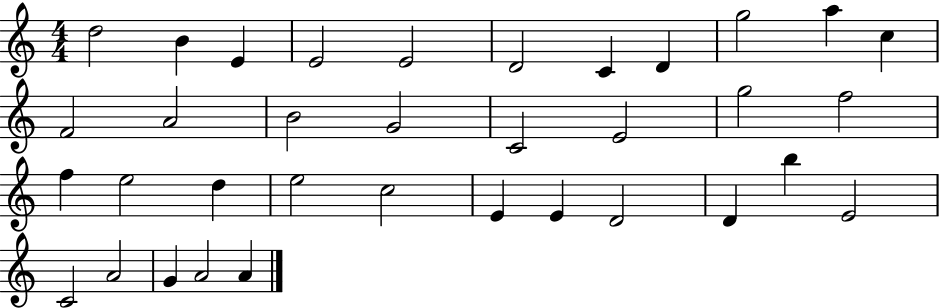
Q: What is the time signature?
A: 4/4